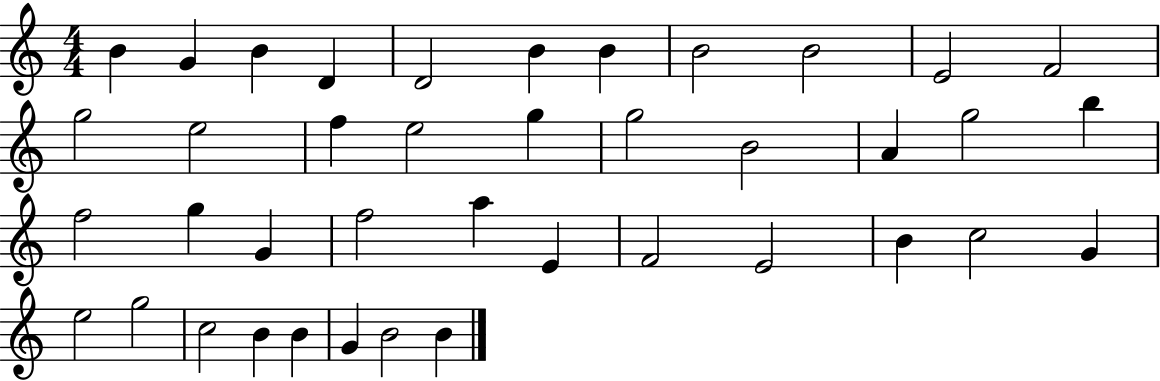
{
  \clef treble
  \numericTimeSignature
  \time 4/4
  \key c \major
  b'4 g'4 b'4 d'4 | d'2 b'4 b'4 | b'2 b'2 | e'2 f'2 | \break g''2 e''2 | f''4 e''2 g''4 | g''2 b'2 | a'4 g''2 b''4 | \break f''2 g''4 g'4 | f''2 a''4 e'4 | f'2 e'2 | b'4 c''2 g'4 | \break e''2 g''2 | c''2 b'4 b'4 | g'4 b'2 b'4 | \bar "|."
}